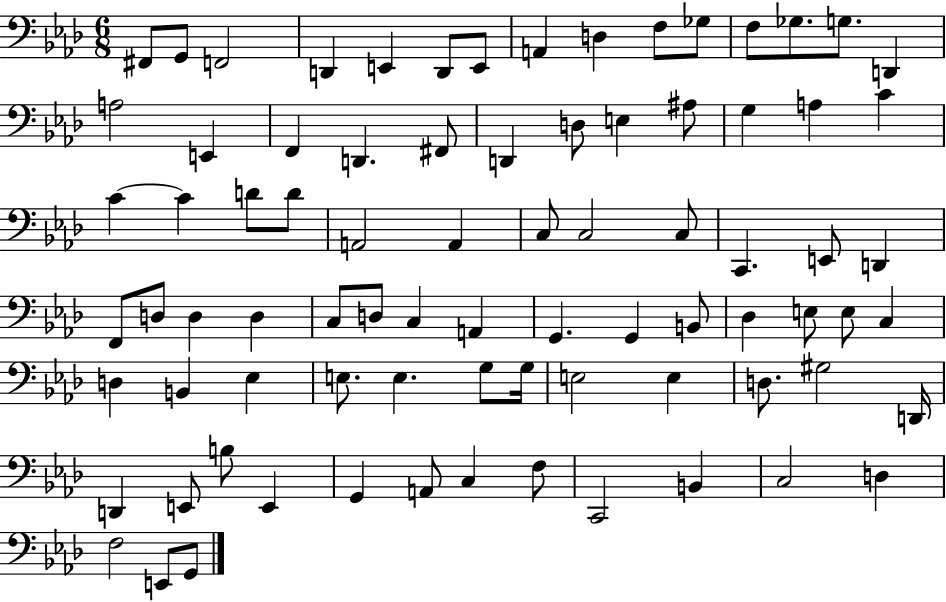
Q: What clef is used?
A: bass